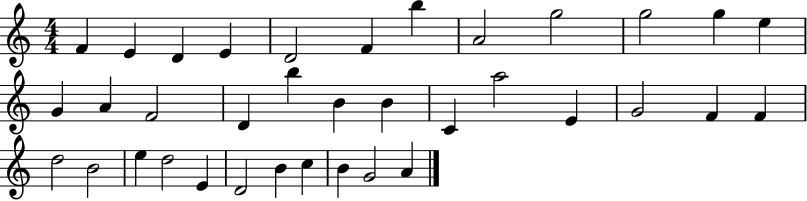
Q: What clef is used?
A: treble